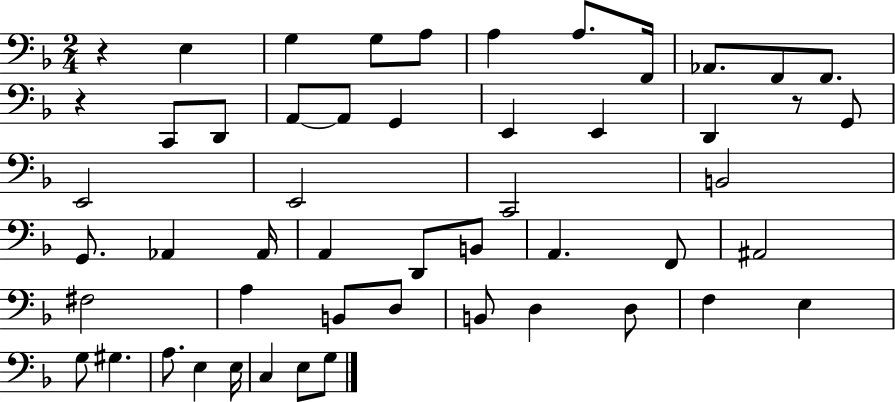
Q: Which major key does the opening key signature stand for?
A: F major